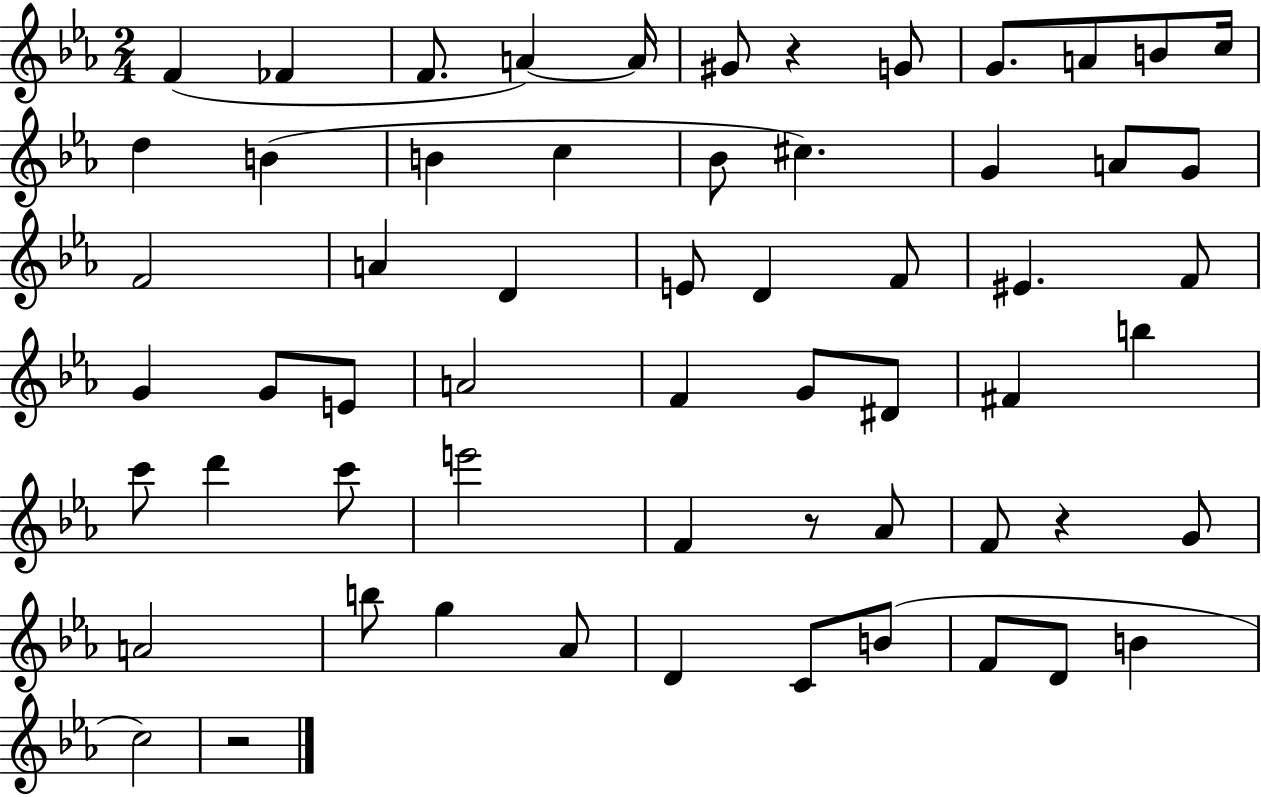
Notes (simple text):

F4/q Fb4/q F4/e. A4/q A4/s G#4/e R/q G4/e G4/e. A4/e B4/e C5/s D5/q B4/q B4/q C5/q Bb4/e C#5/q. G4/q A4/e G4/e F4/h A4/q D4/q E4/e D4/q F4/e E#4/q. F4/e G4/q G4/e E4/e A4/h F4/q G4/e D#4/e F#4/q B5/q C6/e D6/q C6/e E6/h F4/q R/e Ab4/e F4/e R/q G4/e A4/h B5/e G5/q Ab4/e D4/q C4/e B4/e F4/e D4/e B4/q C5/h R/h